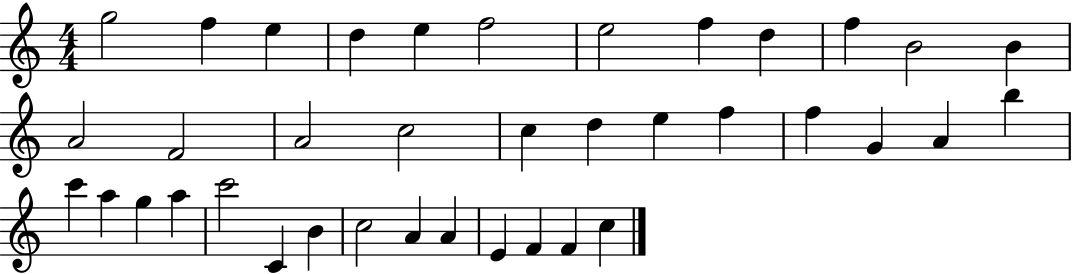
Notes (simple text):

G5/h F5/q E5/q D5/q E5/q F5/h E5/h F5/q D5/q F5/q B4/h B4/q A4/h F4/h A4/h C5/h C5/q D5/q E5/q F5/q F5/q G4/q A4/q B5/q C6/q A5/q G5/q A5/q C6/h C4/q B4/q C5/h A4/q A4/q E4/q F4/q F4/q C5/q